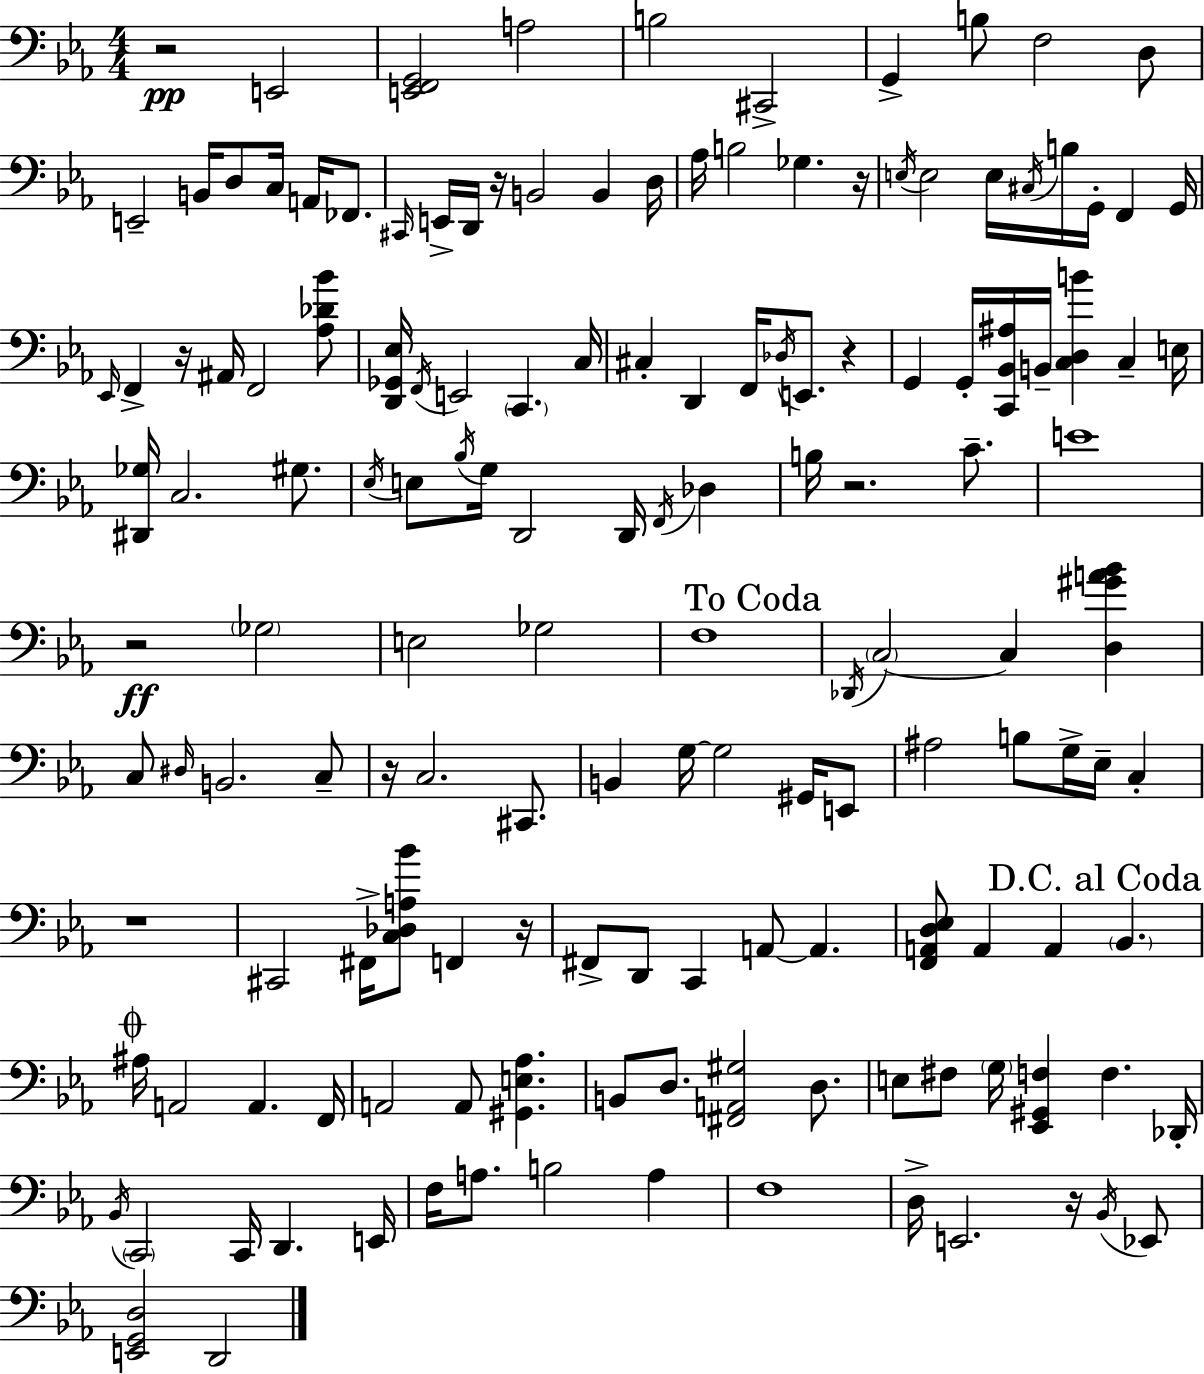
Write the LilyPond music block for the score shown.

{
  \clef bass
  \numericTimeSignature
  \time 4/4
  \key ees \major
  r2\pp e,2 | <e, f, g,>2 a2 | b2 cis,2-> | g,4-> b8 f2 d8 | \break e,2-- b,16 d8 c16 a,16 fes,8. | \grace { cis,16 } e,16-> d,16 r16 b,2 b,4 d16 | aes16 b2 ges4. r16 | \acciaccatura { e16 } e2 e16 \acciaccatura { cis16 } b16 g,16-. f,4 g,16 | \break \grace { ees,16 } f,4-> r16 ais,16 f,2 <aes des' bes'>8 | <d, ges, ees>16 \acciaccatura { f,16 } e,2 \parenthesize c,4. c16 | cis4-. d,4 f,16 \acciaccatura { des16 } e,8. r4 | g,4 g,16-. <c, bes, ais>16 b,16-- <c d b'>4 c4-- e16 | \break <dis, ges>16 c2. gis8. | \acciaccatura { ees16 } e8 \acciaccatura { bes16 } g16 d,2 d,16 \acciaccatura { f,16 } des4 | b16 r2. c'8.-- | e'1 | \break r2\ff \parenthesize ges2 | e2 ges2 | f1 | \once \override Score.RehearsalMark.break-visibility = #begin-of-line-invisible \once \override Score.RehearsalMark.self-alignment-X = #RIGHT \mark "To Coda" \acciaccatura { des,16 } \parenthesize c2~ c4 <d gis' a' bes'>4 | \break c8 \grace { dis16 } b,2. c8-- | r16 c2. cis,8. | b,4 g16~ g2 gis,16 e,8 | ais2 b8 g16-> ees16-- c4-. | \break r1 | cis,2 fis,16-> <c des a bes'>8 f,4 r16 | fis,8-> d,8 c,4 a,8~ a,4. | <f, a, d ees>8 a,4 a,4 \parenthesize bes,4. | \break \once \override Score.RehearsalMark.break-visibility = #begin-of-line-invisible \once \override Score.RehearsalMark.self-alignment-X = #RIGHT \mark "D.C. al Coda" <>^\markup { \musicglyph "scripts.coda" } ais16 a,2 a,4. f,16 | a,2 a,8 <gis, e aes>4. | b,8 d8. <fis, a, gis>2 d8. | e8 fis8 \parenthesize g16 <ees, gis, f>4 f4. des,16-. | \break \acciaccatura { bes,16 } \parenthesize c,2 c,16 d,4. e,16 | f16 a8. b2 a4 | f1 | d16-> e,2. r16 \acciaccatura { bes,16 } ees,8 | \break <e, g, d>2 d,2 | \bar "|."
}